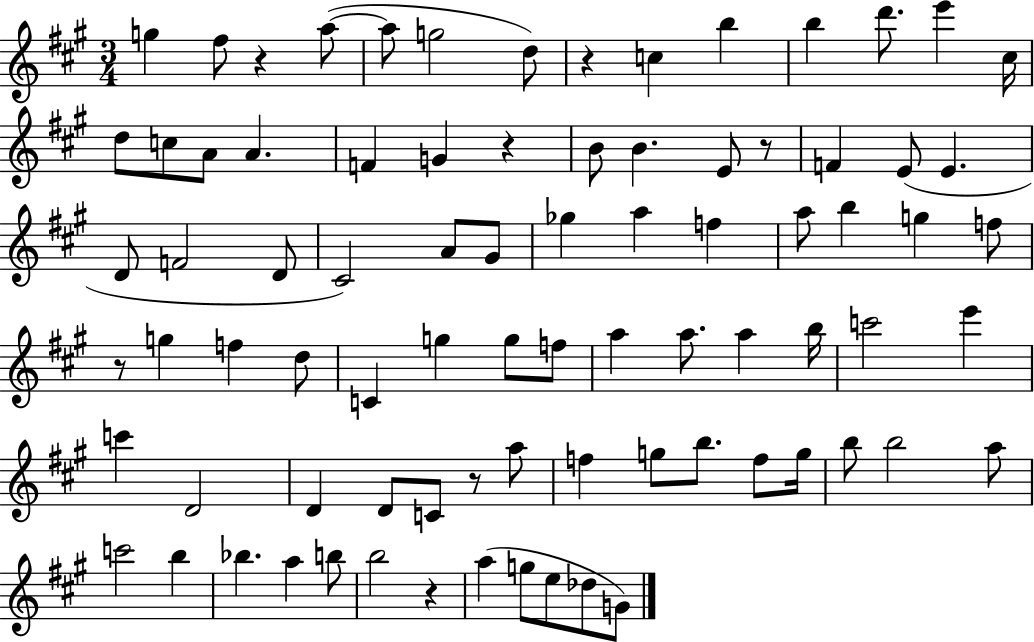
{
  \clef treble
  \numericTimeSignature
  \time 3/4
  \key a \major
  g''4 fis''8 r4 a''8~( | a''8 g''2 d''8) | r4 c''4 b''4 | b''4 d'''8. e'''4 cis''16 | \break d''8 c''8 a'8 a'4. | f'4 g'4 r4 | b'8 b'4. e'8 r8 | f'4 e'8( e'4. | \break d'8 f'2 d'8 | cis'2) a'8 gis'8 | ges''4 a''4 f''4 | a''8 b''4 g''4 f''8 | \break r8 g''4 f''4 d''8 | c'4 g''4 g''8 f''8 | a''4 a''8. a''4 b''16 | c'''2 e'''4 | \break c'''4 d'2 | d'4 d'8 c'8 r8 a''8 | f''4 g''8 b''8. f''8 g''16 | b''8 b''2 a''8 | \break c'''2 b''4 | bes''4. a''4 b''8 | b''2 r4 | a''4( g''8 e''8 des''8 g'8) | \break \bar "|."
}